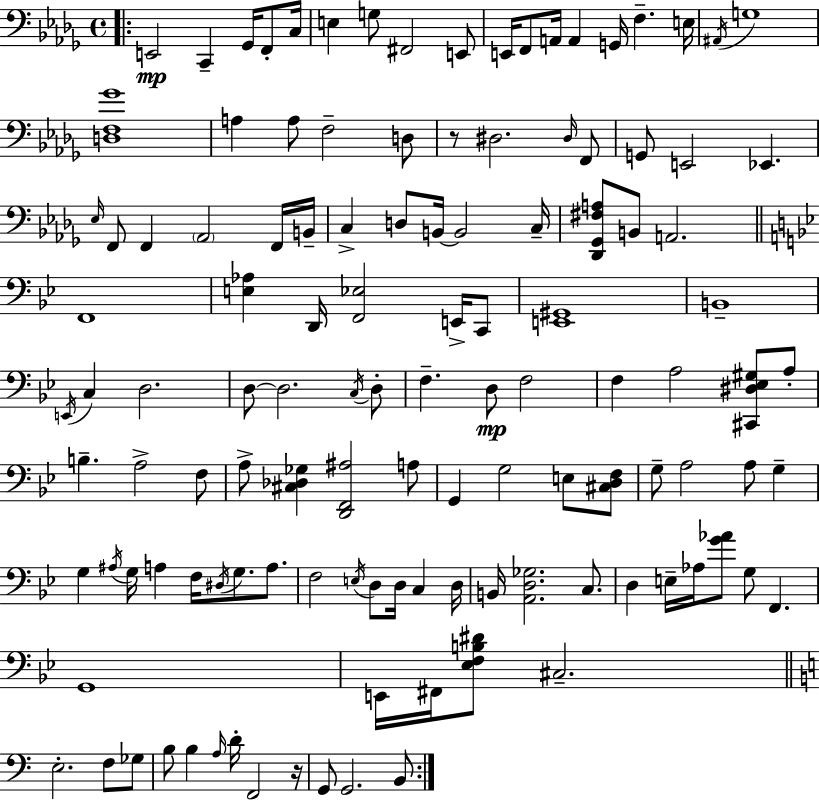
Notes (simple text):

E2/h C2/q Gb2/s F2/e C3/s E3/q G3/e F#2/h E2/e E2/s F2/e A2/s A2/q G2/s F3/q. E3/s {A#2/s} G3/w [D3,F3,Gb4]/w A3/q A3/e F3/h D3/e R/e D#3/h. {D#3/s} F2/e G2/e E2/h Eb2/q. {Eb3/s} F2/e F2/q Ab2/h F2/s B2/s C3/q D3/e B2/s B2/h C3/s [Db2,Gb2,F#3,A3]/e B2/e A2/h. F2/w [E3,Ab3]/q D2/s [F2,Eb3]/h E2/s C2/e [E2,G#2]/w B2/w {E2/s} C3/q D3/h. D3/e D3/h. {C3/s} D3/e F3/q. D3/e F3/h F3/q A3/h [C#2,D#3,Eb3,G#3]/e A3/e B3/q. A3/h F3/e A3/e [C#3,Db3,Gb3]/q [D2,F2,A#3]/h A3/e G2/q G3/h E3/e [C#3,D3,F3]/e G3/e A3/h A3/e G3/q G3/q {A#3/s} G3/s A3/q F3/s {D#3/s} G3/e. A3/e. F3/h {E3/s} D3/e D3/s C3/q D3/s B2/s [A2,D3,Gb3]/h. C3/e. D3/q E3/s Ab3/s [G4,Ab4]/e G3/e F2/q. G2/w E2/s F#2/s [Eb3,F3,B3,D#4]/e C#3/h. E3/h. F3/e Gb3/e B3/e B3/q {A3/s} D4/s F2/h R/s G2/e G2/h. B2/e